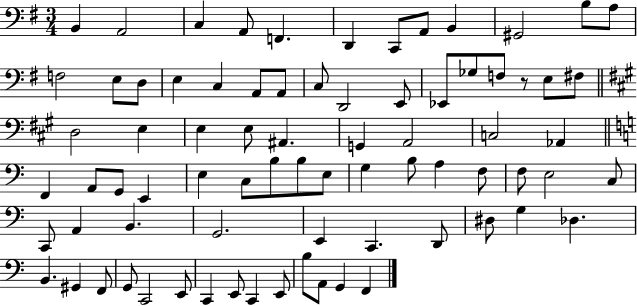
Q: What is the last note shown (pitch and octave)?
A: F2